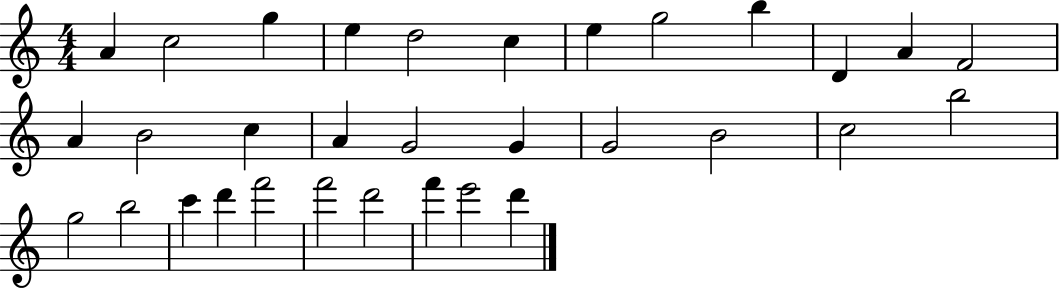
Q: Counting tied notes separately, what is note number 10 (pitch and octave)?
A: D4